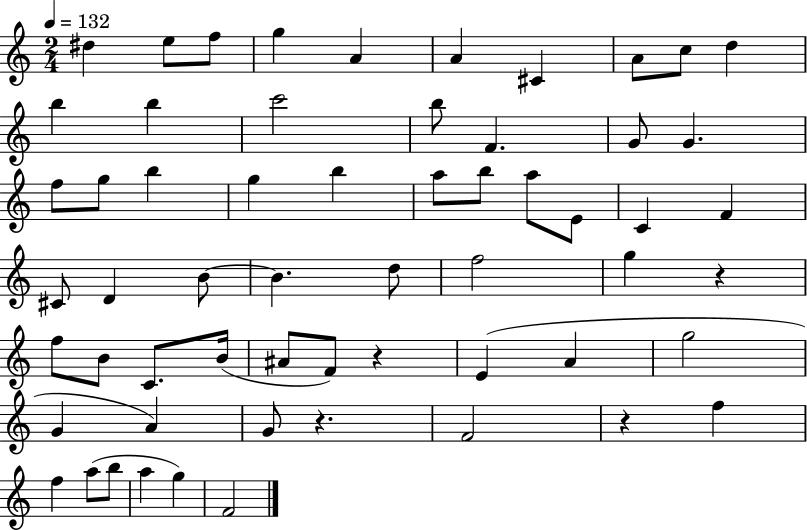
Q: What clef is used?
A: treble